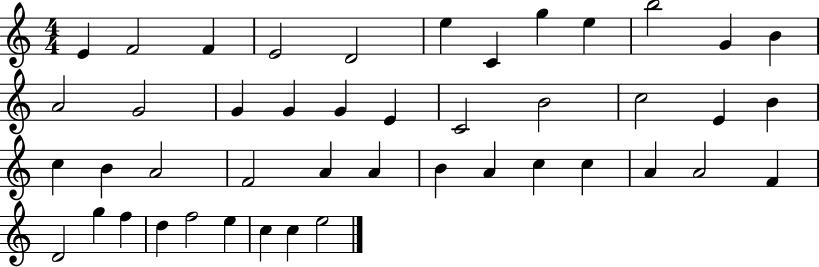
E4/q F4/h F4/q E4/h D4/h E5/q C4/q G5/q E5/q B5/h G4/q B4/q A4/h G4/h G4/q G4/q G4/q E4/q C4/h B4/h C5/h E4/q B4/q C5/q B4/q A4/h F4/h A4/q A4/q B4/q A4/q C5/q C5/q A4/q A4/h F4/q D4/h G5/q F5/q D5/q F5/h E5/q C5/q C5/q E5/h